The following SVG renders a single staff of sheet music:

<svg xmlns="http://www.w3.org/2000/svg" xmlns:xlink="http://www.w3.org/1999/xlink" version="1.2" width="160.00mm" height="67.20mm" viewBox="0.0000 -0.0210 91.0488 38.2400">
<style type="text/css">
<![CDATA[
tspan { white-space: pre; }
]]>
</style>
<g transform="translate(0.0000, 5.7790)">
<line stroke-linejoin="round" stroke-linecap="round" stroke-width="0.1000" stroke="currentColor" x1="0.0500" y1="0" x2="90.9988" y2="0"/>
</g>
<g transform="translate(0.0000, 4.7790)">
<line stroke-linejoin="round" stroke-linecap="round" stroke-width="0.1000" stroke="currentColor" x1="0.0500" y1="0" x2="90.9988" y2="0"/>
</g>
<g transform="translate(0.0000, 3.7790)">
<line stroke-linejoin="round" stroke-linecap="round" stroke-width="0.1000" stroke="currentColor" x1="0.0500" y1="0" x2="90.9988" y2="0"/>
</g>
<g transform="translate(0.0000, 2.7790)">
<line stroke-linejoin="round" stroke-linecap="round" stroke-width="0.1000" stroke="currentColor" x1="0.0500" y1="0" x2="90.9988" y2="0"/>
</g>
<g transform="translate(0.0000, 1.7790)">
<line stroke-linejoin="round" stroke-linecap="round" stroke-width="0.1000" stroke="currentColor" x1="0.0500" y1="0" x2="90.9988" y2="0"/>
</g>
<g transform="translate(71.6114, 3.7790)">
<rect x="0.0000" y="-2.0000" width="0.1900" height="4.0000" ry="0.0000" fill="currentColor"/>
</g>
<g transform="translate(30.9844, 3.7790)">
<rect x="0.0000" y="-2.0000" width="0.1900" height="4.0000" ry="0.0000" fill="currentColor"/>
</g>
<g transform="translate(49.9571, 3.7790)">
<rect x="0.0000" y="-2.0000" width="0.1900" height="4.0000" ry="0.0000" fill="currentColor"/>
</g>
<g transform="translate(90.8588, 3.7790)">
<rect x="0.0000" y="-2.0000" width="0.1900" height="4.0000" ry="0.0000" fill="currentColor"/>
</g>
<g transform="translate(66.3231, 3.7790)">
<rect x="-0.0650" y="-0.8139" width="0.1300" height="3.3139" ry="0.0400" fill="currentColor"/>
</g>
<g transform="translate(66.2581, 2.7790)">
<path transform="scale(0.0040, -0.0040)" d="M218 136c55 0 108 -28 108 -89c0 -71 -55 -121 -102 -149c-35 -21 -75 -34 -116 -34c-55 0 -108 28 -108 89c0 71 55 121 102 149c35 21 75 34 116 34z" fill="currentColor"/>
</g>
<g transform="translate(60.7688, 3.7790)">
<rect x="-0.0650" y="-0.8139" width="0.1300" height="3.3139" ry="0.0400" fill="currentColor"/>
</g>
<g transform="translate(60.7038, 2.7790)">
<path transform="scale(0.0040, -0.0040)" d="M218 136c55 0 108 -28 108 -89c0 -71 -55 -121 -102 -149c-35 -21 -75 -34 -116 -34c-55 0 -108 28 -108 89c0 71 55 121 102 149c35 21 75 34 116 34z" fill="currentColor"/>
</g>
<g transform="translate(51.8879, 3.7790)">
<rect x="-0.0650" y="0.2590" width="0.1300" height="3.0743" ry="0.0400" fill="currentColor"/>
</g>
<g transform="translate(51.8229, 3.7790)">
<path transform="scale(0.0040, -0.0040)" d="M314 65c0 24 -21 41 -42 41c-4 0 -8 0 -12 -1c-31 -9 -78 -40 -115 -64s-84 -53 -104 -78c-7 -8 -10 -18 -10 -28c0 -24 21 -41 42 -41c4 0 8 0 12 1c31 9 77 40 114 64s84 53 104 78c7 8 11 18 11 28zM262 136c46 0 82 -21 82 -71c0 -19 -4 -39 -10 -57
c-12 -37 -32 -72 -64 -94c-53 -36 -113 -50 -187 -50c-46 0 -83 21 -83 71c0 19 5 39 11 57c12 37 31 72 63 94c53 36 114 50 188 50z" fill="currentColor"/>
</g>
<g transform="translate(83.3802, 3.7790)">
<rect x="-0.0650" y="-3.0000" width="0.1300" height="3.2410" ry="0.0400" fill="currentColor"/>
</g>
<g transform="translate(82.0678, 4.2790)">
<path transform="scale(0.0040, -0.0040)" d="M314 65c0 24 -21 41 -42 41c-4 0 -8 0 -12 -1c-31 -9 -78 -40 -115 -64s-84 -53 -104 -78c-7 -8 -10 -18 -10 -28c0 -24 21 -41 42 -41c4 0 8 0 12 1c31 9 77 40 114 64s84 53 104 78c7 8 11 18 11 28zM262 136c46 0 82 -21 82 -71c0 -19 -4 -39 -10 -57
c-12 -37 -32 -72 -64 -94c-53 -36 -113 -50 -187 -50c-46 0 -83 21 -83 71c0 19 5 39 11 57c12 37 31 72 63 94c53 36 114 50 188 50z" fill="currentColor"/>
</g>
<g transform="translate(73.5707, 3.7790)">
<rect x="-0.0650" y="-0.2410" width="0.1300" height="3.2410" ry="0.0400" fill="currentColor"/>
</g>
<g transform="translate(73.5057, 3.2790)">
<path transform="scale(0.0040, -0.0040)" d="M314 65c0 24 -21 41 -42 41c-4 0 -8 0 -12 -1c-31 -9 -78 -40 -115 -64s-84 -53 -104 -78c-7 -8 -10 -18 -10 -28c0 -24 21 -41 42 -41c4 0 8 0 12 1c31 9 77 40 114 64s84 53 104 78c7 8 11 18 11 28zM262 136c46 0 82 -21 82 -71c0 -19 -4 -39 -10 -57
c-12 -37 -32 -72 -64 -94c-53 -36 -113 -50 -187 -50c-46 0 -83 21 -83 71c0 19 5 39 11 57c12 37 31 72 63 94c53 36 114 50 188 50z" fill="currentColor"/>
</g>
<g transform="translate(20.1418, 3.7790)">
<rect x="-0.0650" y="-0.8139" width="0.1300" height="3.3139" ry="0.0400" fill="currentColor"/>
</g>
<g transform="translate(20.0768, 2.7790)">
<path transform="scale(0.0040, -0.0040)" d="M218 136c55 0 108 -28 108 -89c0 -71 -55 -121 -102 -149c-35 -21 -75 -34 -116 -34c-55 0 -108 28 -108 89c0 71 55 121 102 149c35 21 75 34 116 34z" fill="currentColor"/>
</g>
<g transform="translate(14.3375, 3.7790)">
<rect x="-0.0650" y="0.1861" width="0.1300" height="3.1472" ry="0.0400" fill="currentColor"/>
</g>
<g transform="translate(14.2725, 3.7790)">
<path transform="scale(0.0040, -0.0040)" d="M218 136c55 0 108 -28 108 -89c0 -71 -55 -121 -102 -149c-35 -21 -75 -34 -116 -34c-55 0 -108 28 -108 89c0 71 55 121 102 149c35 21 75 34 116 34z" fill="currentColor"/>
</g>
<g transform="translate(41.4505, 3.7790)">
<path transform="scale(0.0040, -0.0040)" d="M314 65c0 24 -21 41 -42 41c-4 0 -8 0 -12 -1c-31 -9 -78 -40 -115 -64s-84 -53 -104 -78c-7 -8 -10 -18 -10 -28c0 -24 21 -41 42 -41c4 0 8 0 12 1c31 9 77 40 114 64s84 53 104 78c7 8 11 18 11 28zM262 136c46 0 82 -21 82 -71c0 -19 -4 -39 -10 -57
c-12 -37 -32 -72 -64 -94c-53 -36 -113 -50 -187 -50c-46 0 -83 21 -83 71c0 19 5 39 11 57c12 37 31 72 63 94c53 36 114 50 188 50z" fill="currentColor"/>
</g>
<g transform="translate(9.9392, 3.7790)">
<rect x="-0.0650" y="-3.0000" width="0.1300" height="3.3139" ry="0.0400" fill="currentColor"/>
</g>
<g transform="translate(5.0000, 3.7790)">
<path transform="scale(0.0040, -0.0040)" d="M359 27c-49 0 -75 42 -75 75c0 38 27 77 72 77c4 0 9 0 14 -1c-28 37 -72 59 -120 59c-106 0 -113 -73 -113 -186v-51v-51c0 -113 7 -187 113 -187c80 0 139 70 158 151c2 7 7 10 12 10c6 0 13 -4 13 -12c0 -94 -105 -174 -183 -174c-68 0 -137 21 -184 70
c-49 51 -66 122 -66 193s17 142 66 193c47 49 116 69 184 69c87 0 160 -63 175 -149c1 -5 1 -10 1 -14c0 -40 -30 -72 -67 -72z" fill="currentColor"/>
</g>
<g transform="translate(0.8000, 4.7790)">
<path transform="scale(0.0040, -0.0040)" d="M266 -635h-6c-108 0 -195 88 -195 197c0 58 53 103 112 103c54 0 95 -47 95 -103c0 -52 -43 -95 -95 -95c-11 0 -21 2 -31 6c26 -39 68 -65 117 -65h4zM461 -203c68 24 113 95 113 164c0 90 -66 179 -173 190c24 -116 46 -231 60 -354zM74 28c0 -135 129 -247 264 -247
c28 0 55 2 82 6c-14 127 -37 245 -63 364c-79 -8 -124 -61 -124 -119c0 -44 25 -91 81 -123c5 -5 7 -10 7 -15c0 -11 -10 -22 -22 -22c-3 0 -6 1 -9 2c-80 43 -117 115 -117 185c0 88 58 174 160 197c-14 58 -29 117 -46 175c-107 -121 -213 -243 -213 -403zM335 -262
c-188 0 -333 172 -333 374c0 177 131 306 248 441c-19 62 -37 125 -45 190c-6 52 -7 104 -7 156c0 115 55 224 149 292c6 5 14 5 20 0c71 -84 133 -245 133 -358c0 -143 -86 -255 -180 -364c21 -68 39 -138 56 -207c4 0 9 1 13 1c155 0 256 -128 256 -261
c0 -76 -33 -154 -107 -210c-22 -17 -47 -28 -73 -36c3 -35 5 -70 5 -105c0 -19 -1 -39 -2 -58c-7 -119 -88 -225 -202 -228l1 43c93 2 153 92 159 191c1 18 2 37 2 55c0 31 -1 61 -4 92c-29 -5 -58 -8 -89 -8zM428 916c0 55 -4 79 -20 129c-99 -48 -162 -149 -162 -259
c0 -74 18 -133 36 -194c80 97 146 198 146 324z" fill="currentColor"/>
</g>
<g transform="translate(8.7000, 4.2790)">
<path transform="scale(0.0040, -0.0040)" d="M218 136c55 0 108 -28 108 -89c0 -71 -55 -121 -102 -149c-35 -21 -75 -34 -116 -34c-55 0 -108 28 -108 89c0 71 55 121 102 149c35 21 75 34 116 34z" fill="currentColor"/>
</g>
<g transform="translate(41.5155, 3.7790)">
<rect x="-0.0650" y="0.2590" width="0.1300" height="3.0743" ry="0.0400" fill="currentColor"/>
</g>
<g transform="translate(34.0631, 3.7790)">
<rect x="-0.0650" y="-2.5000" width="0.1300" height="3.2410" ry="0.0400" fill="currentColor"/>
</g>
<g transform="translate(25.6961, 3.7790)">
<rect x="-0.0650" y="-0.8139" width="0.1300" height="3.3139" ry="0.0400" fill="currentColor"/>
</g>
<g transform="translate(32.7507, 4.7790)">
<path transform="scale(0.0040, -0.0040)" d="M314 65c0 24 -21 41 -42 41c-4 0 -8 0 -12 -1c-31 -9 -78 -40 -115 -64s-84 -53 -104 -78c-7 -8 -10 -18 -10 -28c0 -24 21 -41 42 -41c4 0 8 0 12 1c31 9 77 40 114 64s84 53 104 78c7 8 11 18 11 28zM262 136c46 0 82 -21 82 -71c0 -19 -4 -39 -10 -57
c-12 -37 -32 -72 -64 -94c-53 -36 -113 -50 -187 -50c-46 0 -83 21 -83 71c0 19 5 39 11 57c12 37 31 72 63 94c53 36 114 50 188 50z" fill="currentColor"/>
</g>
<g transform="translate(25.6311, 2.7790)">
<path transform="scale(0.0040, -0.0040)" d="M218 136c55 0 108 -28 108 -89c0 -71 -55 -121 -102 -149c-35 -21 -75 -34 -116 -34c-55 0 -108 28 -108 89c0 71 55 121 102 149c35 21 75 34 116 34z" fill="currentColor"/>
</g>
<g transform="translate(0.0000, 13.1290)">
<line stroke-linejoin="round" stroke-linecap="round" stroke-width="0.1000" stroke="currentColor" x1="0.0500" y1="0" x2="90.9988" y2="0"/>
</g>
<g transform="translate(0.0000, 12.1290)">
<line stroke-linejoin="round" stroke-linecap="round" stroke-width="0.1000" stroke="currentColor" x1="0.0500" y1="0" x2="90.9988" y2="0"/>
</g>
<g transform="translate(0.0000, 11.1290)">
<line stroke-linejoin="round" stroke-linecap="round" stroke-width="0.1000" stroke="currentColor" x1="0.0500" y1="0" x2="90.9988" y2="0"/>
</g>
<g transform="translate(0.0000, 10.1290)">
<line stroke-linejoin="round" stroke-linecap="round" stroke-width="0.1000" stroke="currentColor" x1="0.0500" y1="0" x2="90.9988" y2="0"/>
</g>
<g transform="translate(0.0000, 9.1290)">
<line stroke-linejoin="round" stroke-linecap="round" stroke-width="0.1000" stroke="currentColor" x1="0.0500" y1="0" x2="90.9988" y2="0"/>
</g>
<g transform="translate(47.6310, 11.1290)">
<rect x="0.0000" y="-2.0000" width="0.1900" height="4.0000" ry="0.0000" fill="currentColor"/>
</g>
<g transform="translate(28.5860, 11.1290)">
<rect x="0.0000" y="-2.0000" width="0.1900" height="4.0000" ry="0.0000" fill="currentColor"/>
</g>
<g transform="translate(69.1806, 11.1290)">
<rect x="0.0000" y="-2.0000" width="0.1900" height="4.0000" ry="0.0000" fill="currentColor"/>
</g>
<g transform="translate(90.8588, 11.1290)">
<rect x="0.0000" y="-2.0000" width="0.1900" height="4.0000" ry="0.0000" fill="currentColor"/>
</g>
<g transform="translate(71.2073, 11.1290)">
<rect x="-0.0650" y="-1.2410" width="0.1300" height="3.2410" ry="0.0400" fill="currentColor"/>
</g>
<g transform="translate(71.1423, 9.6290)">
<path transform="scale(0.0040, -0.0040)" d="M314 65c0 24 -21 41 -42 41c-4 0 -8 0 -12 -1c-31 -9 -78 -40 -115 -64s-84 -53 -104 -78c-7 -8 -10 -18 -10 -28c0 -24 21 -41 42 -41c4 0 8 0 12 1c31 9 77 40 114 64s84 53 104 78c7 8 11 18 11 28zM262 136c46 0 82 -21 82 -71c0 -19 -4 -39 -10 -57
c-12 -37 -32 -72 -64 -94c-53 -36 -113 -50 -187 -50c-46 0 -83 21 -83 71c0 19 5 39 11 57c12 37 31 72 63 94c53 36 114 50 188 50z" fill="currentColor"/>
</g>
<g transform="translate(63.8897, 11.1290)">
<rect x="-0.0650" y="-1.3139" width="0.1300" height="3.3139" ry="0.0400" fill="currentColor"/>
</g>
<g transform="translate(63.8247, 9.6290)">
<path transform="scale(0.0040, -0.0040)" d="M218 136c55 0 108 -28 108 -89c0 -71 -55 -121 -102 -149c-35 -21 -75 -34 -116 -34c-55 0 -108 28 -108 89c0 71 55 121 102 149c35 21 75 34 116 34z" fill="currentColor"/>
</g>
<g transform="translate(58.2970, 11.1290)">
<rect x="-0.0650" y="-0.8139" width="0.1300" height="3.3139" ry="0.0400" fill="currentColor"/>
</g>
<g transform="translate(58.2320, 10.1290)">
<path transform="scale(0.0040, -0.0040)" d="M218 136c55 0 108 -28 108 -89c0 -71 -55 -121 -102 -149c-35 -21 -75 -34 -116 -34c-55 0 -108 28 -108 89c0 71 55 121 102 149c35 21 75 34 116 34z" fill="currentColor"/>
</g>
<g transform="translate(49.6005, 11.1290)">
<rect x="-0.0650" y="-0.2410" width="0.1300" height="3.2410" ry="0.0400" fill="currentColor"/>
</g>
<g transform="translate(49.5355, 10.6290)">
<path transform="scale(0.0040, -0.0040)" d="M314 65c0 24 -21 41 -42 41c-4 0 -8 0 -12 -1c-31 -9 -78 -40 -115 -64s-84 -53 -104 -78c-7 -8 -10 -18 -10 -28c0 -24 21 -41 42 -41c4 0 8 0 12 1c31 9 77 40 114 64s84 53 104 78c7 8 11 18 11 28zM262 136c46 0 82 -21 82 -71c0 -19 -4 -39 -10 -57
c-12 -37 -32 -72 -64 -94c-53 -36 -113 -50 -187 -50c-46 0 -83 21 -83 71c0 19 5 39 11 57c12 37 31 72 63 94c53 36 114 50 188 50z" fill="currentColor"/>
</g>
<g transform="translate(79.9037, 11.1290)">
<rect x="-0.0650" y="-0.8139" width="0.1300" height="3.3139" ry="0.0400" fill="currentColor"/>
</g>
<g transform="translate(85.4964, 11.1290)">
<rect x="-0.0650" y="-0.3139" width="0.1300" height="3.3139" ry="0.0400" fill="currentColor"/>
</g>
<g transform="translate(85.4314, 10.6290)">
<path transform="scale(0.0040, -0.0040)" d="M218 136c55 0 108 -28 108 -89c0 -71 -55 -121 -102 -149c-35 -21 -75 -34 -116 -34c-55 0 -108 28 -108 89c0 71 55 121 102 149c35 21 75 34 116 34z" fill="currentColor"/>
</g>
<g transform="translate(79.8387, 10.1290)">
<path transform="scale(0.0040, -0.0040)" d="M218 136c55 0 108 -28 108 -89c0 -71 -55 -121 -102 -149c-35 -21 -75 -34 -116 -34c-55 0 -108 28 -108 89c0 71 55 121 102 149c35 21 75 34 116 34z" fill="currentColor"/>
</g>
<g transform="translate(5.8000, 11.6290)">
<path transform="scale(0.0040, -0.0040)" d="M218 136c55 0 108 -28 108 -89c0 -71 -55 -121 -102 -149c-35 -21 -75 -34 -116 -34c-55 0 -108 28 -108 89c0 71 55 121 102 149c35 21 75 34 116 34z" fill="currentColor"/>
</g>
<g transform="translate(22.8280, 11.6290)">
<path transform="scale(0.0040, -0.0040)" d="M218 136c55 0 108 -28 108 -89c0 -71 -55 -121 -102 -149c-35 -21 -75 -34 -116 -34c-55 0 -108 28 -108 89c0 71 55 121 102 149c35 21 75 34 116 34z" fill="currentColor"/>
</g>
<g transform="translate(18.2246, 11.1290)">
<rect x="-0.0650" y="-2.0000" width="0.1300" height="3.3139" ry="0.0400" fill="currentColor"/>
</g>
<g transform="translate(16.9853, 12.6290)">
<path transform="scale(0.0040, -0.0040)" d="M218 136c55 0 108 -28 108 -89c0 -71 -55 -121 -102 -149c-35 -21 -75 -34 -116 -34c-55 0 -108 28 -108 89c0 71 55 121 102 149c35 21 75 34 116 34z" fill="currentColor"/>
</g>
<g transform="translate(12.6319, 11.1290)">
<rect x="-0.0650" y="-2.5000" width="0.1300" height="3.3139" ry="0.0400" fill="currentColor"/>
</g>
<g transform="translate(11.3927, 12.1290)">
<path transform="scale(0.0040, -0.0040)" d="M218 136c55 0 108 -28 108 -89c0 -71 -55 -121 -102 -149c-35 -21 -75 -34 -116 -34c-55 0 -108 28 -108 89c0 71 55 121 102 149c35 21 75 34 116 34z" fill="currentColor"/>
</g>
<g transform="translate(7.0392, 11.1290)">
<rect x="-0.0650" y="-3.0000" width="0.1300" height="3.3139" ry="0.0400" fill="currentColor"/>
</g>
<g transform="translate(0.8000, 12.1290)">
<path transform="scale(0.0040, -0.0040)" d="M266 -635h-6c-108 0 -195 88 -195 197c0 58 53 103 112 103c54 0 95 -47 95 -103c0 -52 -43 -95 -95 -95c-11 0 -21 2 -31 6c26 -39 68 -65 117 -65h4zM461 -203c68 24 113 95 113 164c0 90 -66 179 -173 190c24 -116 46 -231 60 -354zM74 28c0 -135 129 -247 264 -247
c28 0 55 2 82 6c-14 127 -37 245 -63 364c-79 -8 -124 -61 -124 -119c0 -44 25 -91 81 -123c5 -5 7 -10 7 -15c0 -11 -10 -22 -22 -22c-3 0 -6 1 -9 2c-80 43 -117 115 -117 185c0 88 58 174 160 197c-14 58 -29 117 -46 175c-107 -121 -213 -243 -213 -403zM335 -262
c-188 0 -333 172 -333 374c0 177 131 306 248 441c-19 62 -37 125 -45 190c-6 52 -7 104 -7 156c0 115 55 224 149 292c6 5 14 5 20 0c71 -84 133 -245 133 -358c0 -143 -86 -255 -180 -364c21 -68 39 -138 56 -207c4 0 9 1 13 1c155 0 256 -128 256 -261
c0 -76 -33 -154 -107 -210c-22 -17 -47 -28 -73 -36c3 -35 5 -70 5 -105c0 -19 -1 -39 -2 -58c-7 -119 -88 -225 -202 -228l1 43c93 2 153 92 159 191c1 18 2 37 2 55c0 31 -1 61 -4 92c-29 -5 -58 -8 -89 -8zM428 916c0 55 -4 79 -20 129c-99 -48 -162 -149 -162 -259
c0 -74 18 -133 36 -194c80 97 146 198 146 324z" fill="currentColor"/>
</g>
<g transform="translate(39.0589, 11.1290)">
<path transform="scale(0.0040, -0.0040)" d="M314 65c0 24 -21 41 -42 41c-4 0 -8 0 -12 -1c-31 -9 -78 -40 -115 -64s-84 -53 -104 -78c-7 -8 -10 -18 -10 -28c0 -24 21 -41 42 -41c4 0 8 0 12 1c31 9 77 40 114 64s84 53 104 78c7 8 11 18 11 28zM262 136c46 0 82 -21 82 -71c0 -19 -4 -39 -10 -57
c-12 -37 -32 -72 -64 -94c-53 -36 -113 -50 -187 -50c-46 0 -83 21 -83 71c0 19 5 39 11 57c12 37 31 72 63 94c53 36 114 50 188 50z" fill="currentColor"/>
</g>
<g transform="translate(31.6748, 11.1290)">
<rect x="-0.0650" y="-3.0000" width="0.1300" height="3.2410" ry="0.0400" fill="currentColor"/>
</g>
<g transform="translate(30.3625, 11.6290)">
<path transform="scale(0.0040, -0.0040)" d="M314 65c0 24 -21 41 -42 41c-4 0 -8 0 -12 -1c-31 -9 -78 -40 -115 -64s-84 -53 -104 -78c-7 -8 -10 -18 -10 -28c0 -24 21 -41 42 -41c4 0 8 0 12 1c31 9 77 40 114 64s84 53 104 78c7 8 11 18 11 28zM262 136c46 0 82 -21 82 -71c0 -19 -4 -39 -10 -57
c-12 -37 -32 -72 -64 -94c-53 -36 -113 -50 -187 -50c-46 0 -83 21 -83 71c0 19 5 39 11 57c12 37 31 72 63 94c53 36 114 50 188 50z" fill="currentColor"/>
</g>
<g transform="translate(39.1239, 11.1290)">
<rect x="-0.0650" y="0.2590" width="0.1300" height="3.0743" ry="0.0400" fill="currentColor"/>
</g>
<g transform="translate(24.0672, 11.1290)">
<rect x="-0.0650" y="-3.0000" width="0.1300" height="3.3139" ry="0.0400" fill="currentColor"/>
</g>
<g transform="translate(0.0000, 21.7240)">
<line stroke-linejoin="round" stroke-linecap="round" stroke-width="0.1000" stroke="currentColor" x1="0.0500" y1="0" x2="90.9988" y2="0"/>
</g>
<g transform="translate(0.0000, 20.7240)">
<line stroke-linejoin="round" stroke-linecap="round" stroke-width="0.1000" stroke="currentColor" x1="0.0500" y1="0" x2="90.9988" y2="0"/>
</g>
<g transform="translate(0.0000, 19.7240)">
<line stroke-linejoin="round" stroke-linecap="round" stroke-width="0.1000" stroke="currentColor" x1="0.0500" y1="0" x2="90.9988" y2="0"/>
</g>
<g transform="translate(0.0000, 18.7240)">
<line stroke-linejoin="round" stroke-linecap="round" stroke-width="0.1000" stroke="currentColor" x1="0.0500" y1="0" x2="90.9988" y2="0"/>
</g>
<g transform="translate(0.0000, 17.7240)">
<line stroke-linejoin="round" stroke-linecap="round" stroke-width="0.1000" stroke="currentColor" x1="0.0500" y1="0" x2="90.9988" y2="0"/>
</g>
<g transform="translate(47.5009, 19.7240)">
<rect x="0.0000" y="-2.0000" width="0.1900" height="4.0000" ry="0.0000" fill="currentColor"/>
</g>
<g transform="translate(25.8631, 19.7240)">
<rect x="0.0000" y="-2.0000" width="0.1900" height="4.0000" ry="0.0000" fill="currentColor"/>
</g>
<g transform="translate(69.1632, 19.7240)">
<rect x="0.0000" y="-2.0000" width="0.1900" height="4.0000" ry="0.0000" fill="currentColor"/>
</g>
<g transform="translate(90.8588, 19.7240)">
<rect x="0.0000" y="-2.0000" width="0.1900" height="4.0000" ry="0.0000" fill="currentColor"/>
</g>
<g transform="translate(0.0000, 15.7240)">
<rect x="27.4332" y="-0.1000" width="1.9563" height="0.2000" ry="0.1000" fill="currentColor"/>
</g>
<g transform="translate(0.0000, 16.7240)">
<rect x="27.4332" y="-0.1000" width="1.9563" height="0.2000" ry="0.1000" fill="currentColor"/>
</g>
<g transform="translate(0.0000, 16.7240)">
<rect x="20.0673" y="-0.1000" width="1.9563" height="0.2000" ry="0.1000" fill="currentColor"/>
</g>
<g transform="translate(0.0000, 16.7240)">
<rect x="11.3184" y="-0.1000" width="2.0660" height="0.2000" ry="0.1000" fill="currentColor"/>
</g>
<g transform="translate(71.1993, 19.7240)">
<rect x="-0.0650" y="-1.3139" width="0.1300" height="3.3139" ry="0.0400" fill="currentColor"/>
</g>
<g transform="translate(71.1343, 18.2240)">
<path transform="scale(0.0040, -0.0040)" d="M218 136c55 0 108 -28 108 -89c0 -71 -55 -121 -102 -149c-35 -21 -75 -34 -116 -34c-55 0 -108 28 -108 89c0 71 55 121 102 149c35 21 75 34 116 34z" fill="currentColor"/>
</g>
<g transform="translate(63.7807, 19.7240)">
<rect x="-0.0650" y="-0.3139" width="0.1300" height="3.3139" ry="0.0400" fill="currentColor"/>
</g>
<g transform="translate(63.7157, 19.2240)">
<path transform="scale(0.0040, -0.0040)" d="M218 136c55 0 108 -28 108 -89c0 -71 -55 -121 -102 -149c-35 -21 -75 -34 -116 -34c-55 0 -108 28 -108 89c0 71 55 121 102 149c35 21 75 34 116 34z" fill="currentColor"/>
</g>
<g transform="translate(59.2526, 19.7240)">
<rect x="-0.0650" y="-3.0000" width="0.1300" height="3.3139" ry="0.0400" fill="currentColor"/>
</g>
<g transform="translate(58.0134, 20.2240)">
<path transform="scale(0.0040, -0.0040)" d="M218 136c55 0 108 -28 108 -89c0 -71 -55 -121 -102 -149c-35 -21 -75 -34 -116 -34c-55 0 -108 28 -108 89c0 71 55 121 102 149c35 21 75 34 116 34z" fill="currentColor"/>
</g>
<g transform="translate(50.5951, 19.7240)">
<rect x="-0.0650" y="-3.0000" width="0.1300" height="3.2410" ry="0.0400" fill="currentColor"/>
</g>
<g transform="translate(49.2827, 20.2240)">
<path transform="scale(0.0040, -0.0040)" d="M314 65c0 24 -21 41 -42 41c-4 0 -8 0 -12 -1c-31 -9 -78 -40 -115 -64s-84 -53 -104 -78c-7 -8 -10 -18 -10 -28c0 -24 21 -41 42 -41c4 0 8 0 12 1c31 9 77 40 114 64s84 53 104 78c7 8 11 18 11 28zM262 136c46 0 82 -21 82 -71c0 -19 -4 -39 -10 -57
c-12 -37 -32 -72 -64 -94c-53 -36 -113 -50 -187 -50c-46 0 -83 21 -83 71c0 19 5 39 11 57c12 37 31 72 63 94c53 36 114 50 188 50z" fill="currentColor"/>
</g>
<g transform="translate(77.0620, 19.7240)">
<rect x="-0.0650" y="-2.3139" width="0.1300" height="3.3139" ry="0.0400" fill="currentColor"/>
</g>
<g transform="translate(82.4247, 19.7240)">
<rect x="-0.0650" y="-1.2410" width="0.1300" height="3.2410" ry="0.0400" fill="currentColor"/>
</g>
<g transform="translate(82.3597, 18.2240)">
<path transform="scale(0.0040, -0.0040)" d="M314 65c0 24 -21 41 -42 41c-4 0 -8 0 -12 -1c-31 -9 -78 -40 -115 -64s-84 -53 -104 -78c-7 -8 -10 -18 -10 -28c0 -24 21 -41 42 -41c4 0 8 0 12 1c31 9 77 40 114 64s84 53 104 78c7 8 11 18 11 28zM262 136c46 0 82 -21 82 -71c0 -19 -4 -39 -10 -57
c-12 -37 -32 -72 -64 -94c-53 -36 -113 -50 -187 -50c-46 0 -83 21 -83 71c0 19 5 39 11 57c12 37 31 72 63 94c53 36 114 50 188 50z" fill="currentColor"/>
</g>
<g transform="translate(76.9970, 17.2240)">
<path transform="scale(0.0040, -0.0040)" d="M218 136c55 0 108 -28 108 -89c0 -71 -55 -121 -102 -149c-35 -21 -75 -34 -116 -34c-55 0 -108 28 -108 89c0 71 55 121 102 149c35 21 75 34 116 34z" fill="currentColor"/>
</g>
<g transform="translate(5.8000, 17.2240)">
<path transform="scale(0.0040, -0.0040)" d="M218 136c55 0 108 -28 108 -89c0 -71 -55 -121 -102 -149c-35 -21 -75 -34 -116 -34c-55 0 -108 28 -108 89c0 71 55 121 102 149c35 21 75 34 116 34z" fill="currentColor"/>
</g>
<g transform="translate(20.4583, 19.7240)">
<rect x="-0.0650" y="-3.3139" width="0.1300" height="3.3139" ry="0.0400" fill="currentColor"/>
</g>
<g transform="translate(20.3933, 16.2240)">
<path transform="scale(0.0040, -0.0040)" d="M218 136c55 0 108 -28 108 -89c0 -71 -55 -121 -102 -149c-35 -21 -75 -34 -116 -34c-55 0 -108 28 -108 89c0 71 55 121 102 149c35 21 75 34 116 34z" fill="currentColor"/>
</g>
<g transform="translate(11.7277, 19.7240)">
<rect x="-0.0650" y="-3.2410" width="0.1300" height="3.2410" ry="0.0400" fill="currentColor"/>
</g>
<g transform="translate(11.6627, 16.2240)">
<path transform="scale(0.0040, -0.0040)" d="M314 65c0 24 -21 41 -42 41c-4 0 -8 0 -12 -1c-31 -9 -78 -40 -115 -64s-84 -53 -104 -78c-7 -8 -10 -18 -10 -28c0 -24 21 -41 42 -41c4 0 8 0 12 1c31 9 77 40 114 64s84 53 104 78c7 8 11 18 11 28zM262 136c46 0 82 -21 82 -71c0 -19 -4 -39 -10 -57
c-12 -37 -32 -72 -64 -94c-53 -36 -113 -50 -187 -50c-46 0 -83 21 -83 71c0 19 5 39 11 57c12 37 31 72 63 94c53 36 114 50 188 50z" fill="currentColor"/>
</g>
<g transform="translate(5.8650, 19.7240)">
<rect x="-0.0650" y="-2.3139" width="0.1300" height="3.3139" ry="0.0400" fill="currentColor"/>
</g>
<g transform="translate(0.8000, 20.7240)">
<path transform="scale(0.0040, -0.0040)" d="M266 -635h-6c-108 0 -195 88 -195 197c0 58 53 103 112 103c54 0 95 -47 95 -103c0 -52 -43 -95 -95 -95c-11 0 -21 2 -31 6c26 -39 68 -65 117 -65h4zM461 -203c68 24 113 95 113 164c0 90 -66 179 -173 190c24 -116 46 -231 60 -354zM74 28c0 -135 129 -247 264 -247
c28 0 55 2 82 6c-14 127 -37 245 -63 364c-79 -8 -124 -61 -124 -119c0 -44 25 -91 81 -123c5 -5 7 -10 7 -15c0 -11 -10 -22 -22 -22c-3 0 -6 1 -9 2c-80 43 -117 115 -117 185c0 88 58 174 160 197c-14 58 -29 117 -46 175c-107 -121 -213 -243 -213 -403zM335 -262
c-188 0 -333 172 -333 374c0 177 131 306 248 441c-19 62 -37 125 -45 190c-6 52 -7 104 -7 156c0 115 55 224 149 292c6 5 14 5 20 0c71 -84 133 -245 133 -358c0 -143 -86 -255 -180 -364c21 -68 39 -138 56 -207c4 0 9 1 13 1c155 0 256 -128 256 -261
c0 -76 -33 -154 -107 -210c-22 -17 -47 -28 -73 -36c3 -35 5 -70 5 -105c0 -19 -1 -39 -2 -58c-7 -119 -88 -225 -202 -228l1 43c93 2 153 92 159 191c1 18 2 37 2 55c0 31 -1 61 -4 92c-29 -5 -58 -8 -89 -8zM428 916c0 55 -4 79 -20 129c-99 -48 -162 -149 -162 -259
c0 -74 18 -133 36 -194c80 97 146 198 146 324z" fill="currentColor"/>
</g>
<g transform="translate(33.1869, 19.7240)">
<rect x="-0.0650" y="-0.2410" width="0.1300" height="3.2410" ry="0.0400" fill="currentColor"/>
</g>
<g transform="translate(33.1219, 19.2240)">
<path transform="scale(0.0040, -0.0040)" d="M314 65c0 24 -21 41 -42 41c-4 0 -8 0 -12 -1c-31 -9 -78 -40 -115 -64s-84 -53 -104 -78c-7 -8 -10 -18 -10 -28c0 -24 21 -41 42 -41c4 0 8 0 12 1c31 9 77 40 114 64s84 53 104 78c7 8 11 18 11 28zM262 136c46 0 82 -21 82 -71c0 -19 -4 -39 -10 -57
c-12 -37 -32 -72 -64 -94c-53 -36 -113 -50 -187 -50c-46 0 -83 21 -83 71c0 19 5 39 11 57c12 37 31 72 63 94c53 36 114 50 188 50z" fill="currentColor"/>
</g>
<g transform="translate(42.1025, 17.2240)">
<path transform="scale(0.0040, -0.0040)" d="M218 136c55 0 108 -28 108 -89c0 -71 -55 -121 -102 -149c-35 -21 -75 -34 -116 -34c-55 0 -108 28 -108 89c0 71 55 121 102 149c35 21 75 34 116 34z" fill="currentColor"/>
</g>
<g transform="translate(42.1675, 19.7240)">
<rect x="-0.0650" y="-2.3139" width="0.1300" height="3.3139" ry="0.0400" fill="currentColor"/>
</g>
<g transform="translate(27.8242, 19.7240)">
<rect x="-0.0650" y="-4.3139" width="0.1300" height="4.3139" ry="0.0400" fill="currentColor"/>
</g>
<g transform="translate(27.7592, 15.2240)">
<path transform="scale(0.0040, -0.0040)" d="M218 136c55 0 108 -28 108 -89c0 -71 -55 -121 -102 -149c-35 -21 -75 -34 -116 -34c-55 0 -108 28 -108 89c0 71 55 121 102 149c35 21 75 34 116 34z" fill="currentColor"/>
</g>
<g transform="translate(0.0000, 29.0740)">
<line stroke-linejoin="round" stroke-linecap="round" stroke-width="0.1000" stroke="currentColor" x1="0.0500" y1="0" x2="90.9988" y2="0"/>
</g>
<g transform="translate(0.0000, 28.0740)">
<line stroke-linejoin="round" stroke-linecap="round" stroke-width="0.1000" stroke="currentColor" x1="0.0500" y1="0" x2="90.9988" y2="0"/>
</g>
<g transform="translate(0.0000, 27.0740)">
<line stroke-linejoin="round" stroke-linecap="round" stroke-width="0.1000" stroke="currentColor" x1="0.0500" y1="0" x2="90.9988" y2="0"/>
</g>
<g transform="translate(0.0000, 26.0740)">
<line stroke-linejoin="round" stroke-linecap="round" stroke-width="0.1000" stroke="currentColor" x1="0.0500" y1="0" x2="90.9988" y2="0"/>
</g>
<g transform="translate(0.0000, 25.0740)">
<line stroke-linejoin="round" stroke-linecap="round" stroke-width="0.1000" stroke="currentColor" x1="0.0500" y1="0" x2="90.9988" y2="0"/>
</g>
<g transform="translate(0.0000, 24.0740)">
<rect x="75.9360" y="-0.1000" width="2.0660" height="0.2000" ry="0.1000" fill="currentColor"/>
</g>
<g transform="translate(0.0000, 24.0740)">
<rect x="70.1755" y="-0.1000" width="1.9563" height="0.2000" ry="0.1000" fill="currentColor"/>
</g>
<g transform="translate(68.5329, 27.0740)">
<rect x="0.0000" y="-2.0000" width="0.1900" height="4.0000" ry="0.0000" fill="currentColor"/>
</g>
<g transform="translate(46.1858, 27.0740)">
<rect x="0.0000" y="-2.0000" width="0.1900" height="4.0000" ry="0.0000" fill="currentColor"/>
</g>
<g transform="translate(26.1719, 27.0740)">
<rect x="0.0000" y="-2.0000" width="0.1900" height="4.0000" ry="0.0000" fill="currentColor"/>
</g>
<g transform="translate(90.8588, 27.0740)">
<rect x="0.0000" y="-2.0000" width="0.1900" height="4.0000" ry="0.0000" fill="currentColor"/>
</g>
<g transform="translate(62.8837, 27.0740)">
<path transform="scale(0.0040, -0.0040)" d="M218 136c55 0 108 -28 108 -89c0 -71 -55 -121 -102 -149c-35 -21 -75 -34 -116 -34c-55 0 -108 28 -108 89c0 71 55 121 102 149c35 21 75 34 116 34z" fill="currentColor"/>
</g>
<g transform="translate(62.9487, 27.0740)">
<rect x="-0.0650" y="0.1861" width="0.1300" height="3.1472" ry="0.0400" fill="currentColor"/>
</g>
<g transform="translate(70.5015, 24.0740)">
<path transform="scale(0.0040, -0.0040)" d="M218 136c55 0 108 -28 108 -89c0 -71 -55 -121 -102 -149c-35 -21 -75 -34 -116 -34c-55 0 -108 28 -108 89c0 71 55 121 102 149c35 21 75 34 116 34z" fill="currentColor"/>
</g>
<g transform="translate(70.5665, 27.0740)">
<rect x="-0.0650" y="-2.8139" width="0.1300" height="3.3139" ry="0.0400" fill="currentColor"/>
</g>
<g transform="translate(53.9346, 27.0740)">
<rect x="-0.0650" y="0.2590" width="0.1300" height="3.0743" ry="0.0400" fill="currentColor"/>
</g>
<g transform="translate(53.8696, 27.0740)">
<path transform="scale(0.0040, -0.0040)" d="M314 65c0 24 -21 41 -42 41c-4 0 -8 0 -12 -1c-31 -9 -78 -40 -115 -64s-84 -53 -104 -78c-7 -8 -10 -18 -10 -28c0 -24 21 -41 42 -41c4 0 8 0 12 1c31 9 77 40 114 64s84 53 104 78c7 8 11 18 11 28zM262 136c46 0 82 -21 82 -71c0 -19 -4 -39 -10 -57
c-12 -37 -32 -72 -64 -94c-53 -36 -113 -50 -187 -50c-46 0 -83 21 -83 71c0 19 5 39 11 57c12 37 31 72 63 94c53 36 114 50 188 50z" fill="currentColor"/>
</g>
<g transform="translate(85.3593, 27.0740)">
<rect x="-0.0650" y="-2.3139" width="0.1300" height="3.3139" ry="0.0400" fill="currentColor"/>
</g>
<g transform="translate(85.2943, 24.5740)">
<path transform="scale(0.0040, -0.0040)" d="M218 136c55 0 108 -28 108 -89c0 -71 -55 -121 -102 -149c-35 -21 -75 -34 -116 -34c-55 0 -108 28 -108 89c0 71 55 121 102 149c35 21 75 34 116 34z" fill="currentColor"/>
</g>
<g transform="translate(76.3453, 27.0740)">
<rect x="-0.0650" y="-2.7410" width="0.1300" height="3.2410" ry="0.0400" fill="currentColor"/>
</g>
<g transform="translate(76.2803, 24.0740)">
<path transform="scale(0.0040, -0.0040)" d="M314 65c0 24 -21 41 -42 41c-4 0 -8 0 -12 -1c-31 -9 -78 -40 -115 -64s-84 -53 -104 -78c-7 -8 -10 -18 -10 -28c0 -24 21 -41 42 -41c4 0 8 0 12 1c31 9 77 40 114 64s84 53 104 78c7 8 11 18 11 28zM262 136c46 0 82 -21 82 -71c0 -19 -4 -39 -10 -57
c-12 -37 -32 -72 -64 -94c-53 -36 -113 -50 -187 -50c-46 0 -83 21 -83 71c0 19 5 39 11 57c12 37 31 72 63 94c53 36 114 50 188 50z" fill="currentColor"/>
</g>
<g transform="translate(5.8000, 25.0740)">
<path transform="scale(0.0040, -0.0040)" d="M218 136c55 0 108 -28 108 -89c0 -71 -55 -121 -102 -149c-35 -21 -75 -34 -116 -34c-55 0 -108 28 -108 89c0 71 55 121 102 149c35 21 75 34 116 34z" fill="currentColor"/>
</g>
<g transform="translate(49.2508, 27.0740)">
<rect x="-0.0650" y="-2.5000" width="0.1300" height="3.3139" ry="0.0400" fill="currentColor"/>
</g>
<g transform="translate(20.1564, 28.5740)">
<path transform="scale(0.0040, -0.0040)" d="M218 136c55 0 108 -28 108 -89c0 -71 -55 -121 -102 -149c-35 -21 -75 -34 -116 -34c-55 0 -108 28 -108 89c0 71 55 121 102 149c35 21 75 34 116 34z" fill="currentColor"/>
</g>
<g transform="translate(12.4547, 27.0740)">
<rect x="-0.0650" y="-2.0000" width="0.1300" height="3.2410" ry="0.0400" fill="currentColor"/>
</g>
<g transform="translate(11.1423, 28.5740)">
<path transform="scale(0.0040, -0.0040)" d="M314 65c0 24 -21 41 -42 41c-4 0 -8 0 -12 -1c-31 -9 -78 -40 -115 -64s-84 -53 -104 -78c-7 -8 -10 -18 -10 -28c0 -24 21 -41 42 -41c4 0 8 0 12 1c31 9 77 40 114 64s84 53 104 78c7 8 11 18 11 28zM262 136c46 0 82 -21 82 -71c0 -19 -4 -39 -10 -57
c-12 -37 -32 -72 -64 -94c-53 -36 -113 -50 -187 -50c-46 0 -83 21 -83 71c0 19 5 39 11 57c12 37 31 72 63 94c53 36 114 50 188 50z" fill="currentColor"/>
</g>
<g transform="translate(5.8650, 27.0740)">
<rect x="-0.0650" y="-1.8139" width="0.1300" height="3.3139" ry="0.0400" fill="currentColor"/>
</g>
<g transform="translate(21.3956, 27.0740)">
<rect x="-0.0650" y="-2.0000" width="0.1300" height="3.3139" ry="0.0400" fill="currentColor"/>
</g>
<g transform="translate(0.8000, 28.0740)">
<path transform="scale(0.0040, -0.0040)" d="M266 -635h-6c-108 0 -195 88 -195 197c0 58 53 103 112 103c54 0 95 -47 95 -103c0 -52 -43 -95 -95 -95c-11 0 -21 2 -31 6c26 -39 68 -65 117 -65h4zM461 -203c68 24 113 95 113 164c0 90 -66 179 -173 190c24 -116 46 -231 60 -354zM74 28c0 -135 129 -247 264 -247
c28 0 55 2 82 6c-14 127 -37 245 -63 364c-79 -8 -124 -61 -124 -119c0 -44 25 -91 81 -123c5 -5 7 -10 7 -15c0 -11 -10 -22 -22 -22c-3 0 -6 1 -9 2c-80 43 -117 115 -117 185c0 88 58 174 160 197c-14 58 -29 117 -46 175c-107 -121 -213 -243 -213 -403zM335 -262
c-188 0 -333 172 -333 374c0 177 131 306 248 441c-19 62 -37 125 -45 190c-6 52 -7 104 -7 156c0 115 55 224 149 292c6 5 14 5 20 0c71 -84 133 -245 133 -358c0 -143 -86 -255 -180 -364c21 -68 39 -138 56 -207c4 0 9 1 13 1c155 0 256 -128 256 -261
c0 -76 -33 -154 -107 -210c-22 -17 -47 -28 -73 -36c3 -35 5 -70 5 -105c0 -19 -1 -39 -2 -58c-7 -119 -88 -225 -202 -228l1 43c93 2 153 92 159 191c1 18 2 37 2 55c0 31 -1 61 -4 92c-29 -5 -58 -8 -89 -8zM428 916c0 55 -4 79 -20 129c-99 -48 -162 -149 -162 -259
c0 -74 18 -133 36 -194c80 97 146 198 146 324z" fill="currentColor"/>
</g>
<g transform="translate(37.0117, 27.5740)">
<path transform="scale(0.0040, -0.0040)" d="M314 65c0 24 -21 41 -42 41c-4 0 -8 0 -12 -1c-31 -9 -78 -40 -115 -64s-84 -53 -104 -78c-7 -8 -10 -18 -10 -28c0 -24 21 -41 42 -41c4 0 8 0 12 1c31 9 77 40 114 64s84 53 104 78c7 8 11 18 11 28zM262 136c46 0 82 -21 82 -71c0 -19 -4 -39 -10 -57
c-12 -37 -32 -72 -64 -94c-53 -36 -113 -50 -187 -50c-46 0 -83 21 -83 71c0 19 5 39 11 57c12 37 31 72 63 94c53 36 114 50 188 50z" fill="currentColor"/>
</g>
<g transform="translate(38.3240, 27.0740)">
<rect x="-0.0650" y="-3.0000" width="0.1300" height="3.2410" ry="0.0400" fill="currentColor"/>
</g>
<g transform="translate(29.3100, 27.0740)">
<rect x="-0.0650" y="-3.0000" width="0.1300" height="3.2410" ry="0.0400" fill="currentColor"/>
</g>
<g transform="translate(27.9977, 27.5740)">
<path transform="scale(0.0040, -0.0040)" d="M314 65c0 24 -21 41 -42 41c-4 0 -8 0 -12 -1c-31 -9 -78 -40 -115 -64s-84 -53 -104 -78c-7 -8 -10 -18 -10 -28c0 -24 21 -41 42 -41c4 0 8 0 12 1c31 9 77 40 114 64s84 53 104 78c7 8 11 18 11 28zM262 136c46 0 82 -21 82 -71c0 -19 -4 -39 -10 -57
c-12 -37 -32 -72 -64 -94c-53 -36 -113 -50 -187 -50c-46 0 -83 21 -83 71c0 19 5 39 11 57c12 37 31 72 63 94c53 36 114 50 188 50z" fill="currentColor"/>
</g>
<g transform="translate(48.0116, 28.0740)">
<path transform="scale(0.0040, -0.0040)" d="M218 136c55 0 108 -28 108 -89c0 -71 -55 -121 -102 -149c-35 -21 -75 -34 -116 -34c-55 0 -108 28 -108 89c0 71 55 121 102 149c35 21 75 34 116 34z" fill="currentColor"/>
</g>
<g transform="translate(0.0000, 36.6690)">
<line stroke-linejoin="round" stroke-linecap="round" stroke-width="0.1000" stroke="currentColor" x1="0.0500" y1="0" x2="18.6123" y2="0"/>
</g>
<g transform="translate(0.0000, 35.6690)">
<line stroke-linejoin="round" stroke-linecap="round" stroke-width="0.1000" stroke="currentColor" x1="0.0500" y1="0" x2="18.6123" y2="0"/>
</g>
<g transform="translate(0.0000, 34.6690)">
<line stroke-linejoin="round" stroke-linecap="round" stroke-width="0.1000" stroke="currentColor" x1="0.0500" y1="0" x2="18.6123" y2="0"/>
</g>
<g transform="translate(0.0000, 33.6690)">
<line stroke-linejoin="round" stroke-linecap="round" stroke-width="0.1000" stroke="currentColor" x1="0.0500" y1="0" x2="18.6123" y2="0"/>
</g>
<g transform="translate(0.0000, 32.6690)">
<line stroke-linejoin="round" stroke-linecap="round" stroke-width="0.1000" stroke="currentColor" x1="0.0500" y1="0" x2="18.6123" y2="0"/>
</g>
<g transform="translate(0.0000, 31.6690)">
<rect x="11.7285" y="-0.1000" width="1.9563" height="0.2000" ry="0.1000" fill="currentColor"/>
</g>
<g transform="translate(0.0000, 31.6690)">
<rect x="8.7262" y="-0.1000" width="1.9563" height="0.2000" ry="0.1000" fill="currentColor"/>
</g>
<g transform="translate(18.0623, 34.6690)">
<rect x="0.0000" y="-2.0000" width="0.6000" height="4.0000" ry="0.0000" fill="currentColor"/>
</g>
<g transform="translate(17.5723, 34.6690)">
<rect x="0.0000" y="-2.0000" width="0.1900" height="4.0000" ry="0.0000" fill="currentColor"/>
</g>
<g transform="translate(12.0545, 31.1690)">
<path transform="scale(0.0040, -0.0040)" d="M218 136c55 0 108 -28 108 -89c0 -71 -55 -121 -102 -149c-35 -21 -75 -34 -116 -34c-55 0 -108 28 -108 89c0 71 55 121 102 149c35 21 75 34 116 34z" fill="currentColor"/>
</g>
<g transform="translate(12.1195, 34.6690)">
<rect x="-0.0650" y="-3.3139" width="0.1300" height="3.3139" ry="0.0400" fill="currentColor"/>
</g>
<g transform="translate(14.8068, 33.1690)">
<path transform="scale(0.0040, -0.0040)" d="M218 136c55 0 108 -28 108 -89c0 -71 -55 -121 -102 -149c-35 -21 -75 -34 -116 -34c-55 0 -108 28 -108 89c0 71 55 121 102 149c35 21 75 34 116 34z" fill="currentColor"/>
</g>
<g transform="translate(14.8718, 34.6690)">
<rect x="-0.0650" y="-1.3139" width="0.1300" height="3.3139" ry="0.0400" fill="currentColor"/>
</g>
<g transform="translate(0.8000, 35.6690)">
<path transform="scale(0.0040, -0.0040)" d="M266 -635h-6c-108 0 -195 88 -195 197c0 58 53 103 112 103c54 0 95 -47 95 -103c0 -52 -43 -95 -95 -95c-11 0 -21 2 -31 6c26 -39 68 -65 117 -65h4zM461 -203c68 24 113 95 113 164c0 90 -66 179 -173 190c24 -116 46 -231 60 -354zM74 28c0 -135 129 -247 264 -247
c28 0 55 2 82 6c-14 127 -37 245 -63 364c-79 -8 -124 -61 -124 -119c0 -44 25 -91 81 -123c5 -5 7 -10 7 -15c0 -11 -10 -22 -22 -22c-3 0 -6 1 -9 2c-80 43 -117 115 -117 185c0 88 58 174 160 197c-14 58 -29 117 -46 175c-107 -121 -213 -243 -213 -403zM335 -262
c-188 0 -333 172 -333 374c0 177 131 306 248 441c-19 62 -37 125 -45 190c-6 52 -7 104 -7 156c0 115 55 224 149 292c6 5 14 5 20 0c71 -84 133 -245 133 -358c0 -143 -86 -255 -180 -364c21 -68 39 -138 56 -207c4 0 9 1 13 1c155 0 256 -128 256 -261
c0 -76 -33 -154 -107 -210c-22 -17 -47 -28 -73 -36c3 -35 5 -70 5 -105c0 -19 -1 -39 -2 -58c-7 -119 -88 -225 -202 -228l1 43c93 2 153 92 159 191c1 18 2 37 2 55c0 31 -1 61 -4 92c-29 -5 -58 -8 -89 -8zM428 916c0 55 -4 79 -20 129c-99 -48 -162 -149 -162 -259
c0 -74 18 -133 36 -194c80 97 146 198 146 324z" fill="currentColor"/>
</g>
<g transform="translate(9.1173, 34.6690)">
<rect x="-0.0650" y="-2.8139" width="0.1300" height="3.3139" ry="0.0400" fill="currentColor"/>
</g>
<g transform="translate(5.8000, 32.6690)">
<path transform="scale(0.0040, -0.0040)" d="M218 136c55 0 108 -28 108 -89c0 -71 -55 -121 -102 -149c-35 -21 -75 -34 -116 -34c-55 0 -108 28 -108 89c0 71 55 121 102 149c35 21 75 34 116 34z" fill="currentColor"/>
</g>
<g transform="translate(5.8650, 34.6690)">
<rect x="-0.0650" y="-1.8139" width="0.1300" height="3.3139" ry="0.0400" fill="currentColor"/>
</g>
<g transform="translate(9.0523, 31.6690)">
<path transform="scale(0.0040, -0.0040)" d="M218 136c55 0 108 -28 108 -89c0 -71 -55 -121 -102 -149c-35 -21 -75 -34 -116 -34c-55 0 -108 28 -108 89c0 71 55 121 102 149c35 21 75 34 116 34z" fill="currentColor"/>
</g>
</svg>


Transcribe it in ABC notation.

X:1
T:
M:C
L:1/8
K:C
A2 B2 d2 d2 | G4 B4 | B4 d2 d2 | c4 A4 |
A2 G2 F2 A2 | A4 B4 | c4 d2 e2 | e4 d2 c2 |
g2 b4 b2 | d'2 c4 g2 | A4 A2 c2 | e2 g2 e4 |
f2 F4 F2 | A4 A4 | G2 B4 B2 | a2 a4 g2 |
f2 a2 b2 e2 |]